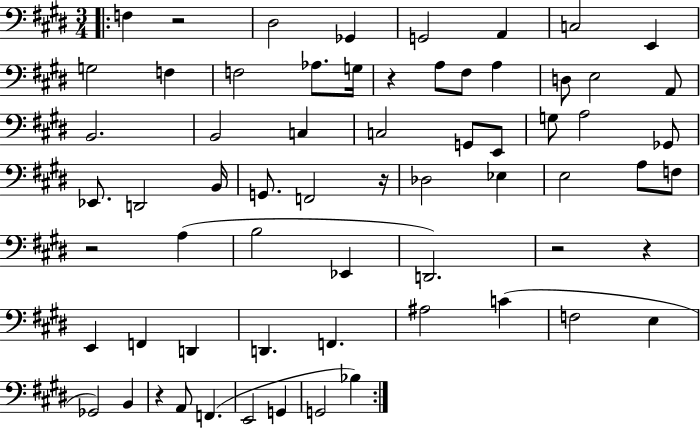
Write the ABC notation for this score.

X:1
T:
M:3/4
L:1/8
K:E clef=bass
|: =F,2 z4 | D,4 _G,,2 | =G,,4 A,,2 | =C,4 E,,2 |
=G,4 =F,2 | =F,4 _A,3/2 =G,/2 | z2 A, F, A,2 | =D, E,4 A,, |
B,,6 | B,,4 =C,2 | =C,4 =G,, E,, | =G, A,4 _G,, |
_E,,3/2 =D,,4 B,,/2 | =G,,3/2 =F,,4 z/2 | _D,4 _E,2 | E,4 A, =F, |
z4 (A,2 | B,4 _E,,2 | =D,,6) | z4 z2 |
E,,2 =F,,2 =D,,2 | =D,,3 =F,,3 | ^A,4 (=C2 | =F,4 E,2 |
_G,,4) B,,2 | z2 A,, (=F,,3 | E,,4 =G,,2 | =G,,4 _B,2) :|